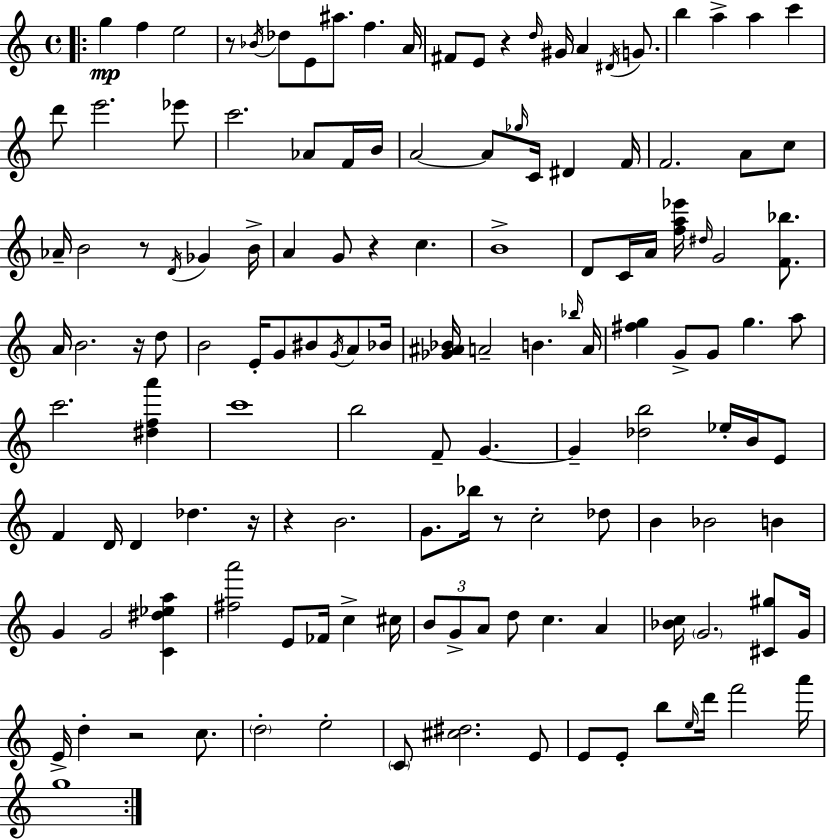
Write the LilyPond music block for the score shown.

{
  \clef treble
  \time 4/4
  \defaultTimeSignature
  \key a \minor
  \repeat volta 2 { \bar ".|:" g''4\mp f''4 e''2 | r8 \acciaccatura { bes'16 } des''8 e'8 ais''8. f''4. a'16 | fis'8 e'8 r4 \grace { d''16 } gis'16 a'4 \acciaccatura { dis'16 } g'8. | b''4 a''4-> a''4 c'''4 | \break d'''8 e'''2. ees'''8 | c'''2. aes'8 f'16 b'16 | a'2~ a'8 \grace { ges''16 } c'16 dis'4 f'16 | f'2. a'8 c''8 | \break aes'16-- b'2 r8 \acciaccatura { d'16 } ges'4 b'16-> | a'4 g'8 r4 c''4. | b'1-> | d'8 c'16 a'16 <f'' a'' ees'''>16 \grace { dis''16 } g'2 <f' bes''>8. | \break a'16 b'2. r16 d''8 | b'2 e'16-. g'8 bis'8 \acciaccatura { g'16 } a'8 bes'16 | <ges' ais' bes'>16 a'2-- b'4. \grace { bes''16 } a'16 | <fis'' g''>4 g'8-> g'8 g''4. a''8 | \break c'''2. <dis'' f'' a'''>4 | c'''1 | b''2 f'8-- g'4.~ | g'4-- <des'' b''>2 ees''16-. b'16 e'8 | \break f'4 d'16 d'4 des''4. r16 | r4 b'2. | g'8. bes''16 r8 c''2-. des''8 | b'4 bes'2 b'4 | \break g'4 g'2 <c' dis'' ees'' a''>4 | <fis'' a'''>2 e'8 fes'16 c''4-> cis''16 | \tuplet 3/2 { b'8 g'8-> a'8 } d''8 c''4. a'4 | <bes' c''>16 \parenthesize g'2. <cis' gis''>8 g'16 | \break e'16-> d''4-. r2 c''8. | \parenthesize d''2-. e''2-. | \parenthesize c'8 <cis'' dis''>2. e'8 | e'8 e'8-. b''8 \grace { e''16 } d'''16 f'''2 a'''16 | \break g''1 | }
}